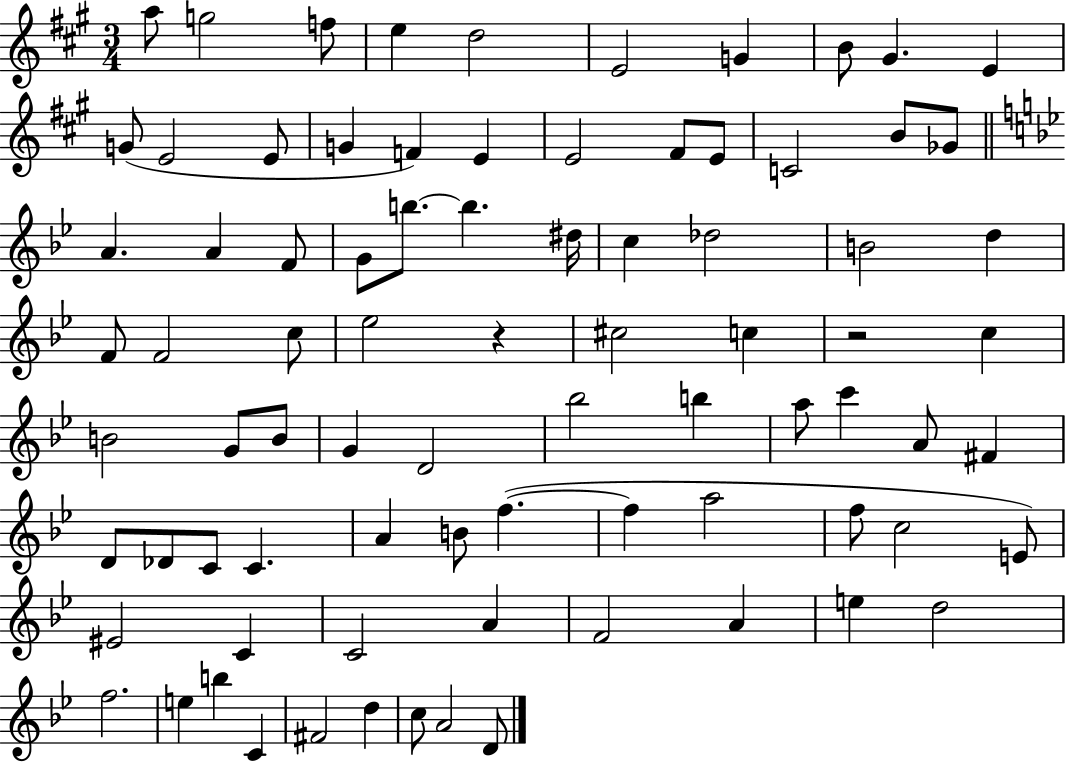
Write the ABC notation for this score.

X:1
T:
M:3/4
L:1/8
K:A
a =g4 =f | e2 d4 | E4 =G2 | B G3 E2 |
(=G E4 E | =G2 =F2) E2 | E4 F E | =C4 B _G ||
K:Bb
A3 A2 F | G =b3/2- =b3 ^d/2 | c2 _d4 | =B4 d2 |
F F4 c | e4 z2 | ^c4 =c2 | z4 c2 |
=B4 G =B | G2 D4 | b4 =b2 | a c'2 A ^F2 |
D _D C C3 | A2 =B (f3- | f2 a4 | f c4 =E) |
^E4 C2 | C4 A2 | F4 A2 | =e2 d4 |
f6 | =e2 =b2 C2 | ^F4 d2 | c A4 D |]